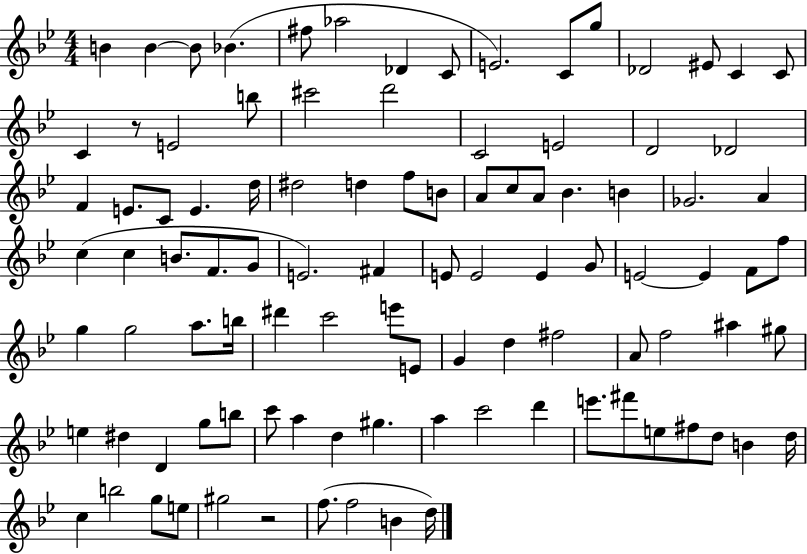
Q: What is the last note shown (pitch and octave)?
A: D5